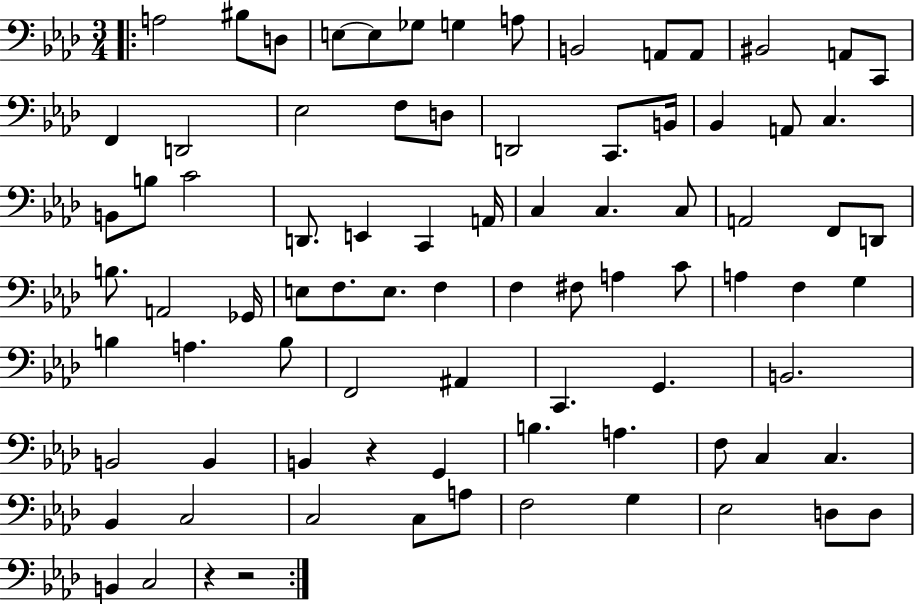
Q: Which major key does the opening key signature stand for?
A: Ab major